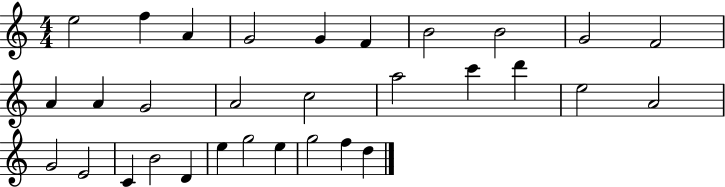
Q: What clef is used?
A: treble